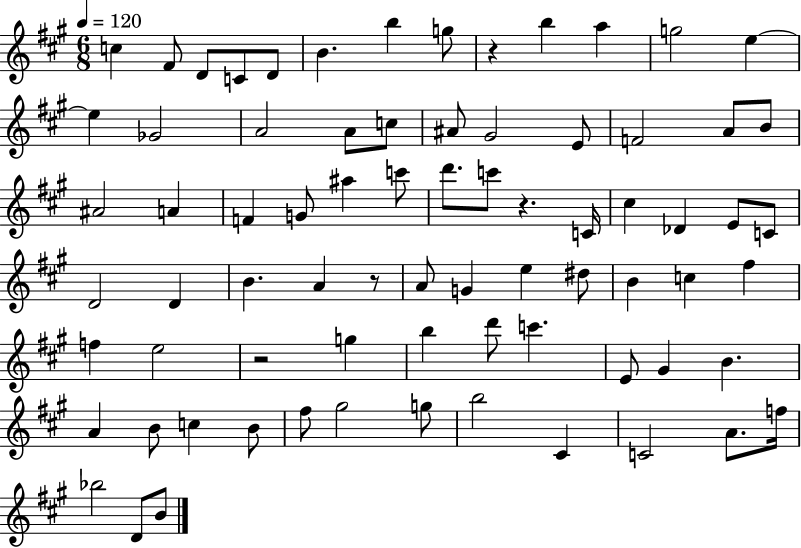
{
  \clef treble
  \numericTimeSignature
  \time 6/8
  \key a \major
  \tempo 4 = 120
  c''4 fis'8 d'8 c'8 d'8 | b'4. b''4 g''8 | r4 b''4 a''4 | g''2 e''4~ | \break e''4 ges'2 | a'2 a'8 c''8 | ais'8 gis'2 e'8 | f'2 a'8 b'8 | \break ais'2 a'4 | f'4 g'8 ais''4 c'''8 | d'''8. c'''8 r4. c'16 | cis''4 des'4 e'8 c'8 | \break d'2 d'4 | b'4. a'4 r8 | a'8 g'4 e''4 dis''8 | b'4 c''4 fis''4 | \break f''4 e''2 | r2 g''4 | b''4 d'''8 c'''4. | e'8 gis'4 b'4. | \break a'4 b'8 c''4 b'8 | fis''8 gis''2 g''8 | b''2 cis'4 | c'2 a'8. f''16 | \break bes''2 d'8 b'8 | \bar "|."
}